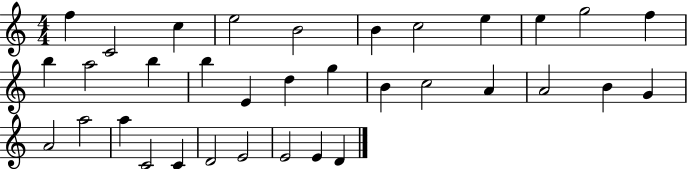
{
  \clef treble
  \numericTimeSignature
  \time 4/4
  \key c \major
  f''4 c'2 c''4 | e''2 b'2 | b'4 c''2 e''4 | e''4 g''2 f''4 | \break b''4 a''2 b''4 | b''4 e'4 d''4 g''4 | b'4 c''2 a'4 | a'2 b'4 g'4 | \break a'2 a''2 | a''4 c'2 c'4 | d'2 e'2 | e'2 e'4 d'4 | \break \bar "|."
}